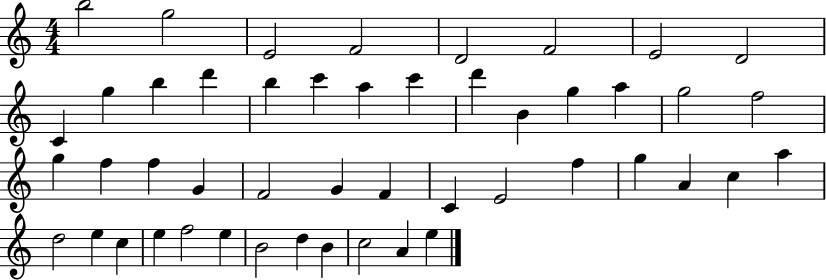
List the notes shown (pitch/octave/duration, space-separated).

B5/h G5/h E4/h F4/h D4/h F4/h E4/h D4/h C4/q G5/q B5/q D6/q B5/q C6/q A5/q C6/q D6/q B4/q G5/q A5/q G5/h F5/h G5/q F5/q F5/q G4/q F4/h G4/q F4/q C4/q E4/h F5/q G5/q A4/q C5/q A5/q D5/h E5/q C5/q E5/q F5/h E5/q B4/h D5/q B4/q C5/h A4/q E5/q